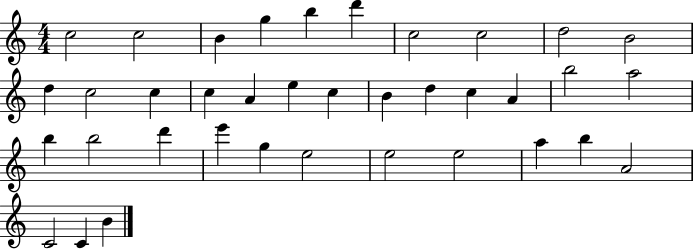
C5/h C5/h B4/q G5/q B5/q D6/q C5/h C5/h D5/h B4/h D5/q C5/h C5/q C5/q A4/q E5/q C5/q B4/q D5/q C5/q A4/q B5/h A5/h B5/q B5/h D6/q E6/q G5/q E5/h E5/h E5/h A5/q B5/q A4/h C4/h C4/q B4/q